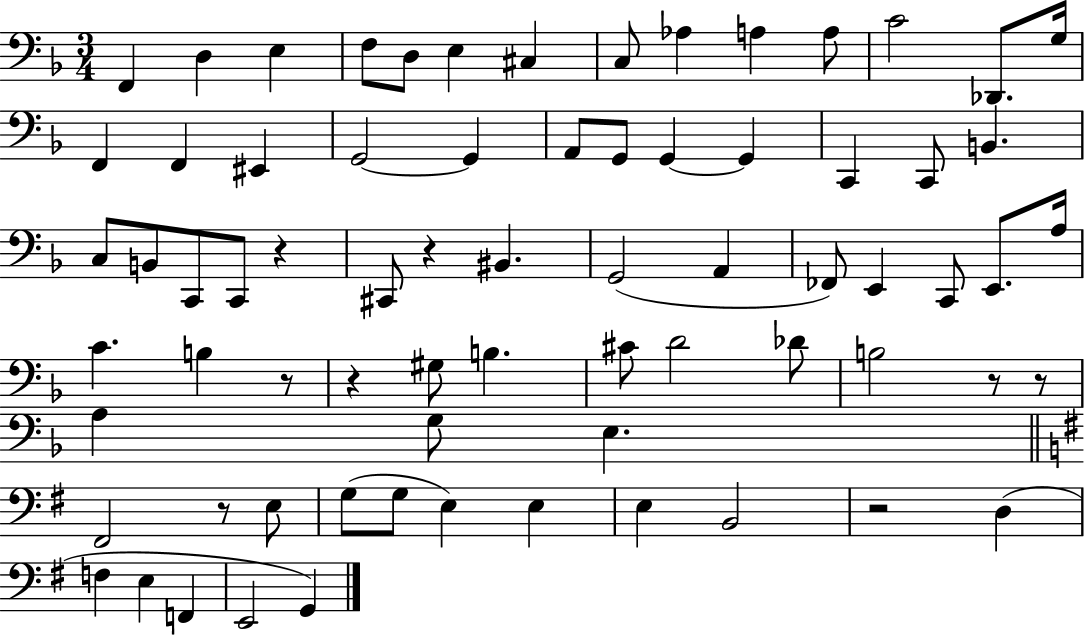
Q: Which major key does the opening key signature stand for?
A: F major